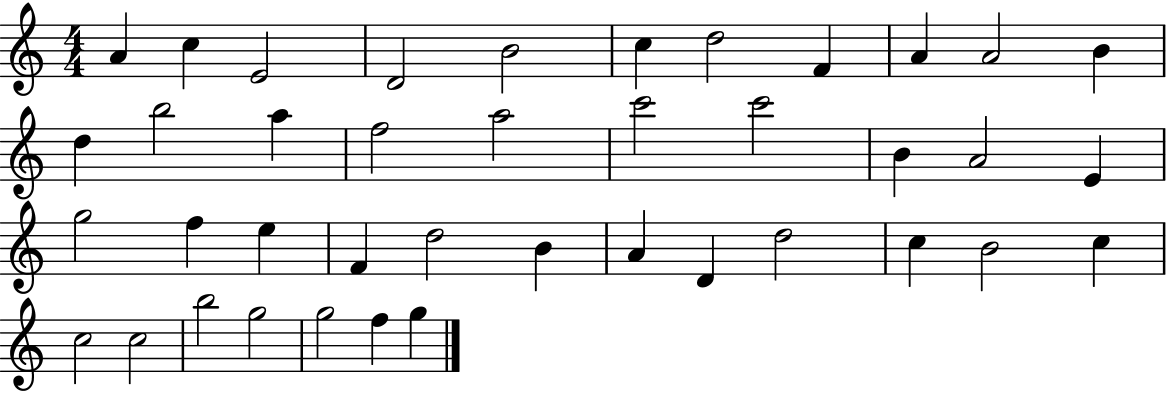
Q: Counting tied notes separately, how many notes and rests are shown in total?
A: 40